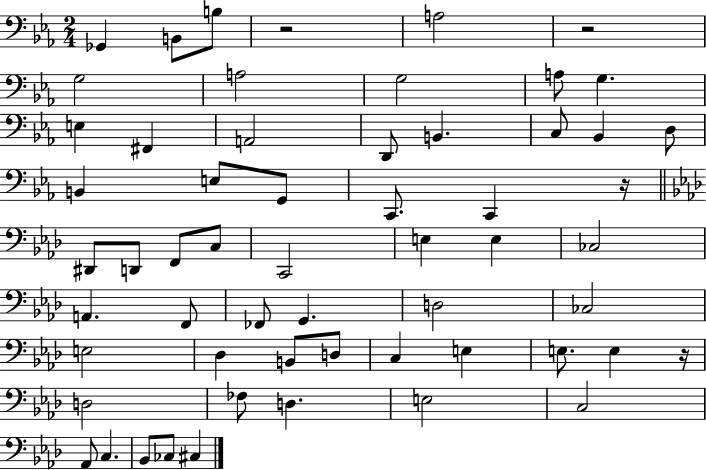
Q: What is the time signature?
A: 2/4